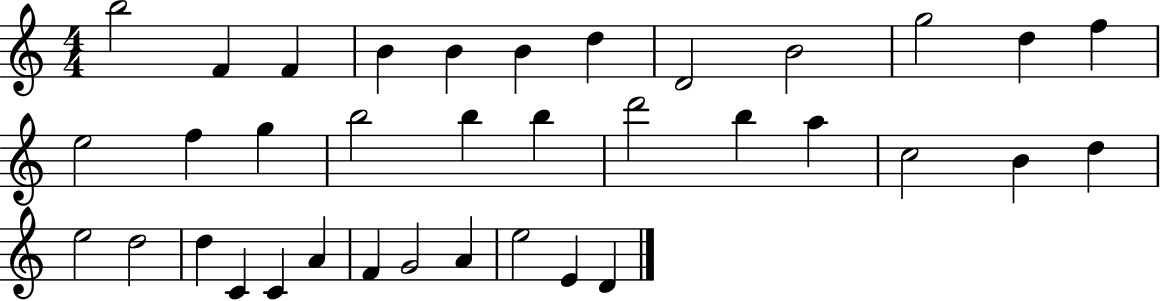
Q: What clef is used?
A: treble